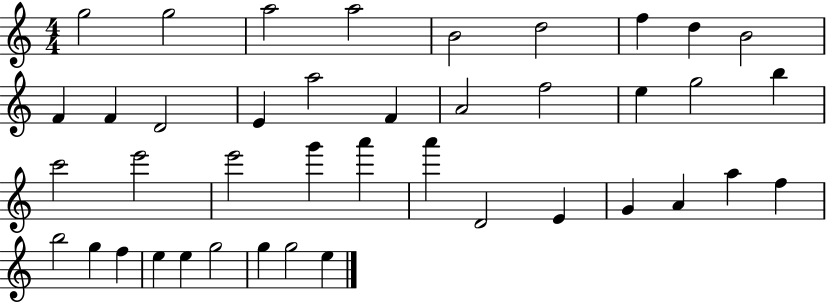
G5/h G5/h A5/h A5/h B4/h D5/h F5/q D5/q B4/h F4/q F4/q D4/h E4/q A5/h F4/q A4/h F5/h E5/q G5/h B5/q C6/h E6/h E6/h G6/q A6/q A6/q D4/h E4/q G4/q A4/q A5/q F5/q B5/h G5/q F5/q E5/q E5/q G5/h G5/q G5/h E5/q